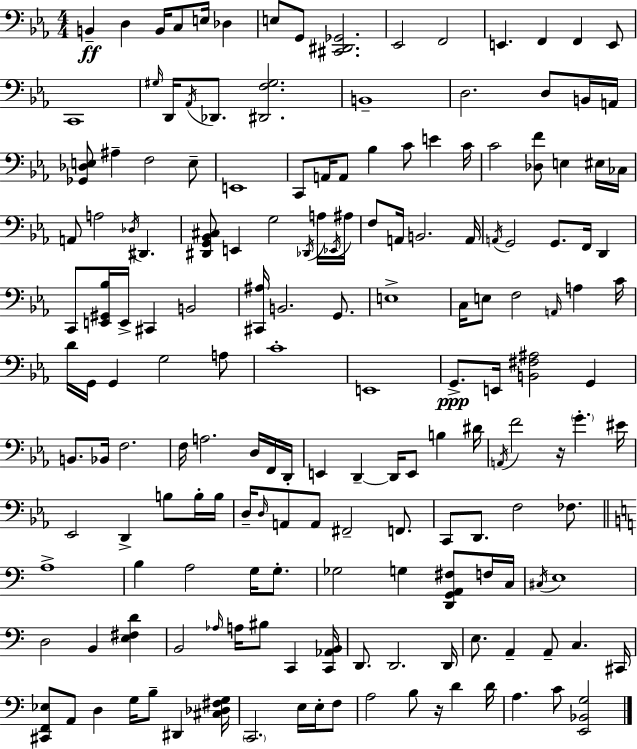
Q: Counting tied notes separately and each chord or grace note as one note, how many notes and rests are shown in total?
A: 171